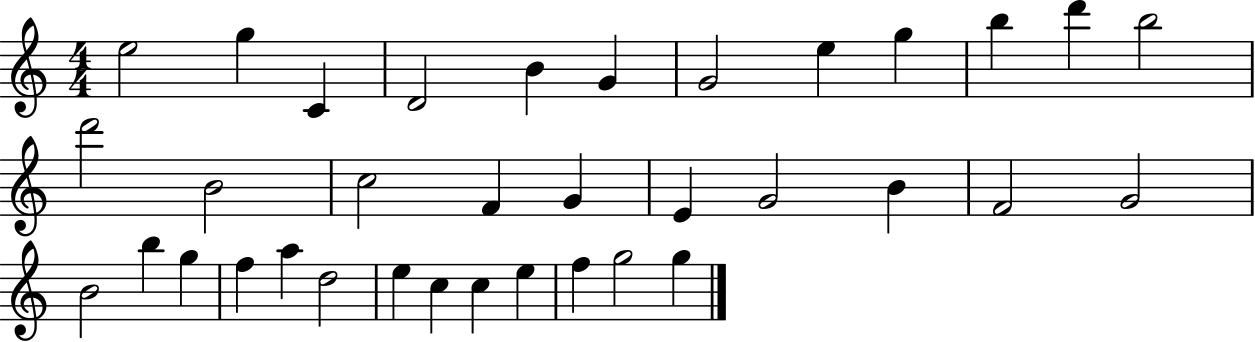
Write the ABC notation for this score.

X:1
T:
M:4/4
L:1/8
K:C
e4 g2 C2 | D4 B2 G2 | G4 e2 g2 | b2 d'2 b4 |
d'4 B4 | c4 F2 G2 | E2 G4 B2 | F4 G4 |
B4 b2 g2 | f2 a2 d4 | e2 c2 c2 e2 | f2 g4 g2 |]